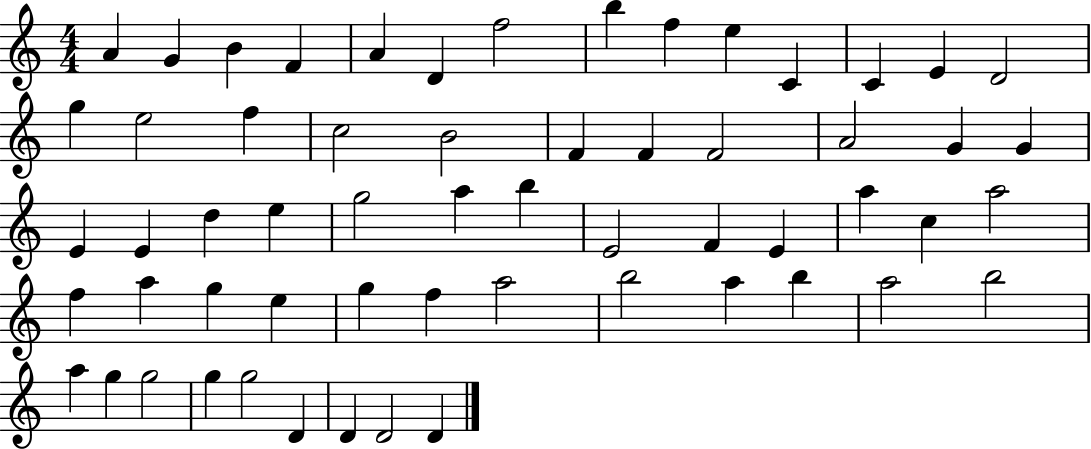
{
  \clef treble
  \numericTimeSignature
  \time 4/4
  \key c \major
  a'4 g'4 b'4 f'4 | a'4 d'4 f''2 | b''4 f''4 e''4 c'4 | c'4 e'4 d'2 | \break g''4 e''2 f''4 | c''2 b'2 | f'4 f'4 f'2 | a'2 g'4 g'4 | \break e'4 e'4 d''4 e''4 | g''2 a''4 b''4 | e'2 f'4 e'4 | a''4 c''4 a''2 | \break f''4 a''4 g''4 e''4 | g''4 f''4 a''2 | b''2 a''4 b''4 | a''2 b''2 | \break a''4 g''4 g''2 | g''4 g''2 d'4 | d'4 d'2 d'4 | \bar "|."
}